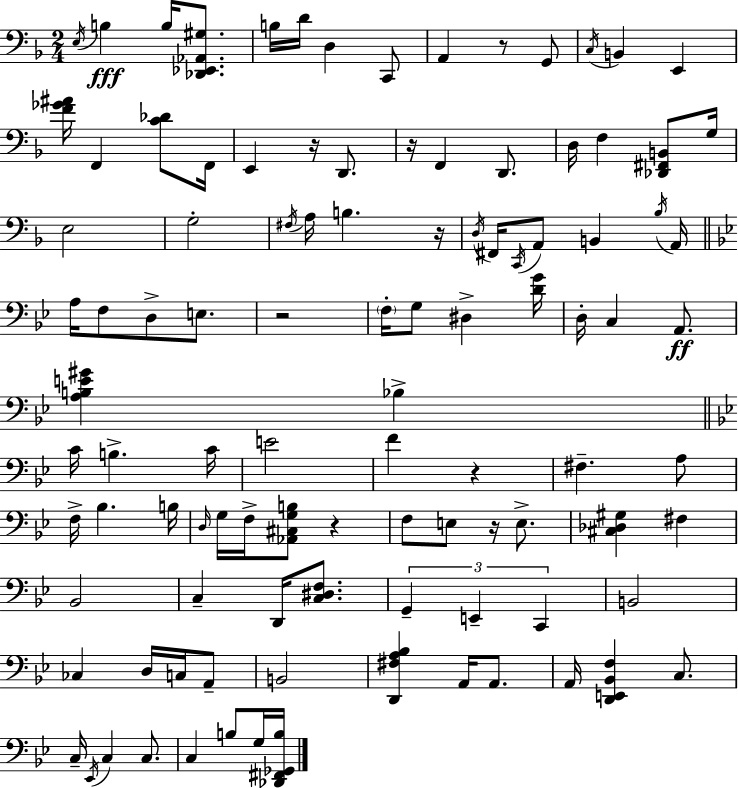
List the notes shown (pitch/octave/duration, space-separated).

{E3/s} B3/q B3/s [Db2,Eb2,Ab2,G#3]/e. B3/s D4/s D3/q C2/e A2/q R/e G2/e {C3/s} B2/q E2/q [F4,Gb4,A#4]/s F2/q [C4,Db4]/e F2/s E2/q R/s D2/e. R/s F2/q D2/e. D3/s F3/q [Db2,F#2,B2]/e G3/s E3/h G3/h {F#3/s} A3/s B3/q. R/s {D3/s} F#2/s {C2/s} A2/e B2/q {Bb3/s} A2/s A3/s F3/e D3/e E3/e. R/h F3/s G3/e D#3/q [D4,G4]/s D3/s C3/q A2/e. [A3,B3,E4,G#4]/q Bb3/q C4/s B3/q. C4/s E4/h F4/q R/q F#3/q. A3/e F3/s Bb3/q. B3/s {D3/s} G3/s F3/s [Ab2,C#3,G3,B3]/e R/q F3/e E3/e R/s E3/e. [C#3,Db3,G#3]/q F#3/q Bb2/h C3/q D2/s [C3,D#3,F3]/e. 3(G2/q E2/q C2/q) B2/h Cb3/q D3/s C3/s A2/e B2/h [D2,F#3,A3,Bb3]/q A2/s A2/e. A2/s [D2,E2,Bb2,F3]/q C3/e. C3/s {Eb2/s} C3/q C3/e. C3/q B3/e G3/s [Db2,F#2,Gb2,B3]/s